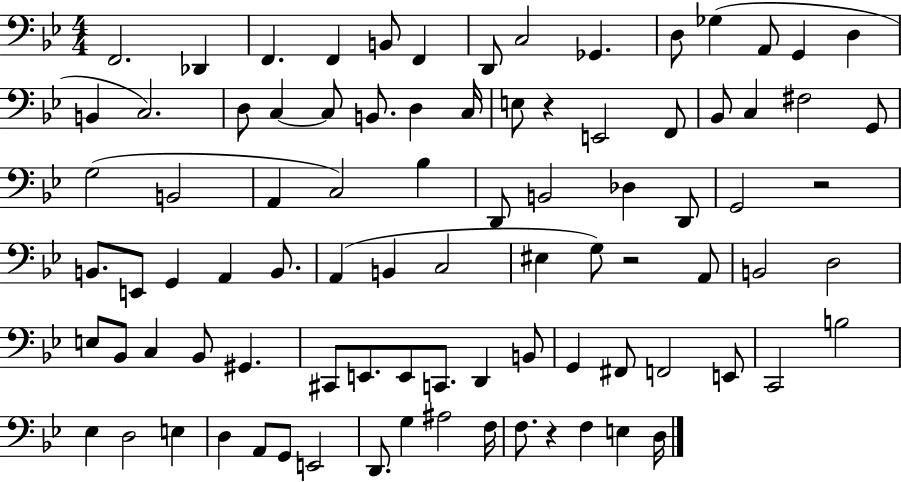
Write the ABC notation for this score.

X:1
T:
M:4/4
L:1/8
K:Bb clef=bass
F,,6 _D,,2 | F,,3 F,,2 =B,, F,,2 | D,, C,4 _G,,3 | D, (_G,2 A,, =G,,2 D,2 |
=B,,2 C,6) | D, C,2- C, =B,,3/2 D,2 C,/2 | =E, z2 =E,,4 F,, | B,, C,2 ^F,4 G,, |
(G,4 =B,,4 | A,,2 C,4) B,2 | D,, =B,,4 _D,2 =D,, | G,,4 z4 |
=B,,3/2 =E,, G,,2 A,,2 =B,,3/2 | (A,,2 =B,,2 C,4 | ^E,2 G,) z4 A,, | =B,,4 D,4 |
=E, B,, C,2 B,, ^G,,3 | ^C,, =E,,3/2 =E,, =C,,3/2 D,,2 =B,, | G,,2 ^F,, =F,,4 =E,, | C,,4 =B,4 |
E,2 D,4 =E,2 | D,2 A,, G,, =E,,4 | D,,3/2 G,2 ^A,4 F,/2 | F,3/2 z2 F,2 =E,2 D,/2 |]